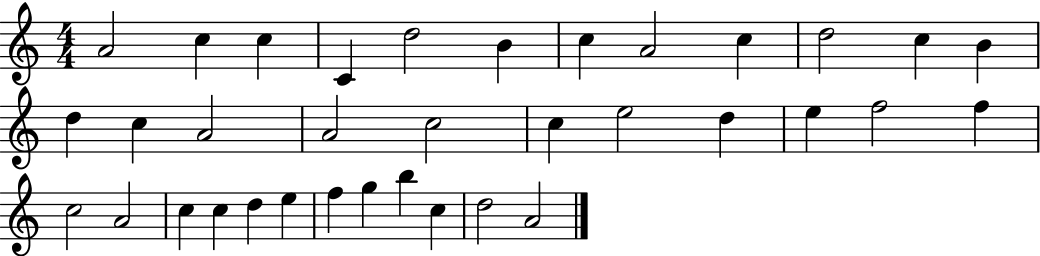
X:1
T:
M:4/4
L:1/8
K:C
A4 c2 c2 | C2 d4 B2 | c2 A4 c2 | d4 c2 B2 |
d2 c2 A4 | A4 c4 | c2 e4 d2 | e2 f4 f2 |
c4 A4 | c2 c2 d2 e2 | f2 g2 b2 c2 | d4 A4 |]